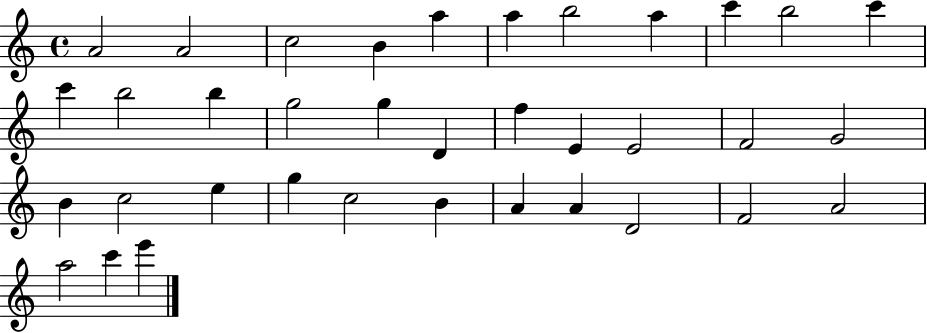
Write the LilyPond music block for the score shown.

{
  \clef treble
  \time 4/4
  \defaultTimeSignature
  \key c \major
  a'2 a'2 | c''2 b'4 a''4 | a''4 b''2 a''4 | c'''4 b''2 c'''4 | \break c'''4 b''2 b''4 | g''2 g''4 d'4 | f''4 e'4 e'2 | f'2 g'2 | \break b'4 c''2 e''4 | g''4 c''2 b'4 | a'4 a'4 d'2 | f'2 a'2 | \break a''2 c'''4 e'''4 | \bar "|."
}